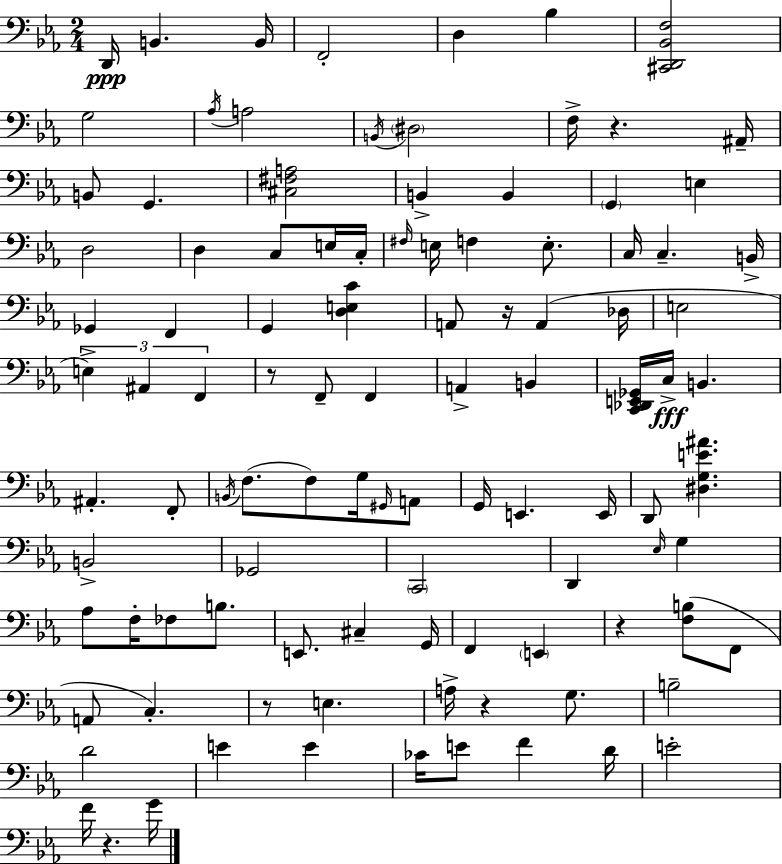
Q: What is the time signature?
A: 2/4